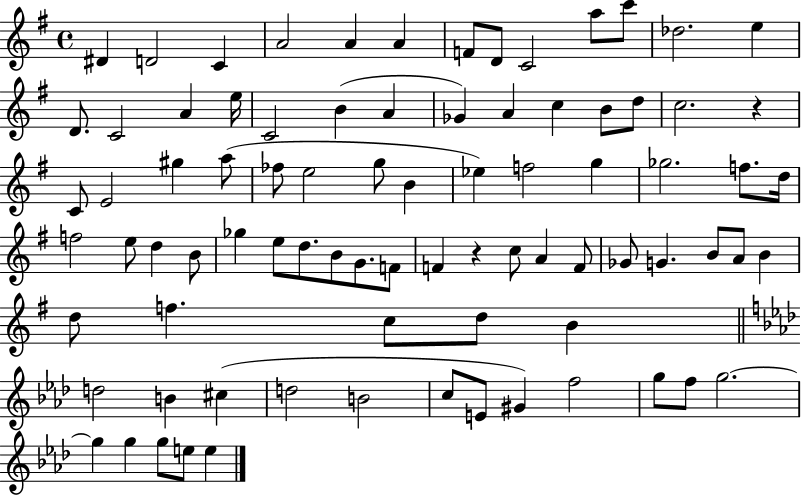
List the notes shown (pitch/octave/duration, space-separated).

D#4/q D4/h C4/q A4/h A4/q A4/q F4/e D4/e C4/h A5/e C6/e Db5/h. E5/q D4/e. C4/h A4/q E5/s C4/h B4/q A4/q Gb4/q A4/q C5/q B4/e D5/e C5/h. R/q C4/e E4/h G#5/q A5/e Fb5/e E5/h G5/e B4/q Eb5/q F5/h G5/q Gb5/h. F5/e. D5/s F5/h E5/e D5/q B4/e Gb5/q E5/e D5/e. B4/e G4/e. F4/e F4/q R/q C5/e A4/q F4/e Gb4/e G4/q. B4/e A4/e B4/q D5/e F5/q. C5/e D5/e B4/q D5/h B4/q C#5/q D5/h B4/h C5/e E4/e G#4/q F5/h G5/e F5/e G5/h. G5/q G5/q G5/e E5/e E5/q